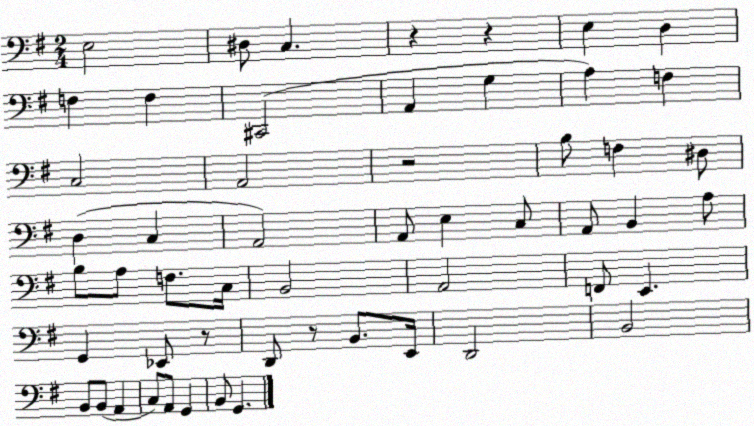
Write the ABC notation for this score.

X:1
T:
M:2/4
L:1/8
K:G clef=bass
E,4 | ^D, C,3 | z2 z2 | E,2 D,2 |
=F,2 =F,2 | (^C,,4 | A,,2 G,2 | A,2) =F,2 |
C,4 | A,,4 | z4 | B, =F,2 ^D, |
(D,2 C,2 | A,,4) | A,, E,2 C, | A,, B,,2 A, |
B, A, =F,3/2 C,/2 | B,,4 | A,,4 | =F,, E,,3 |
G,,2 _E,, z | D,, z B,,3/2 E,,/2 | D,,4 | B,,4 |
B,, (B,, A,,2 | C,) A,, G,,2 | B,, G,,3 |]